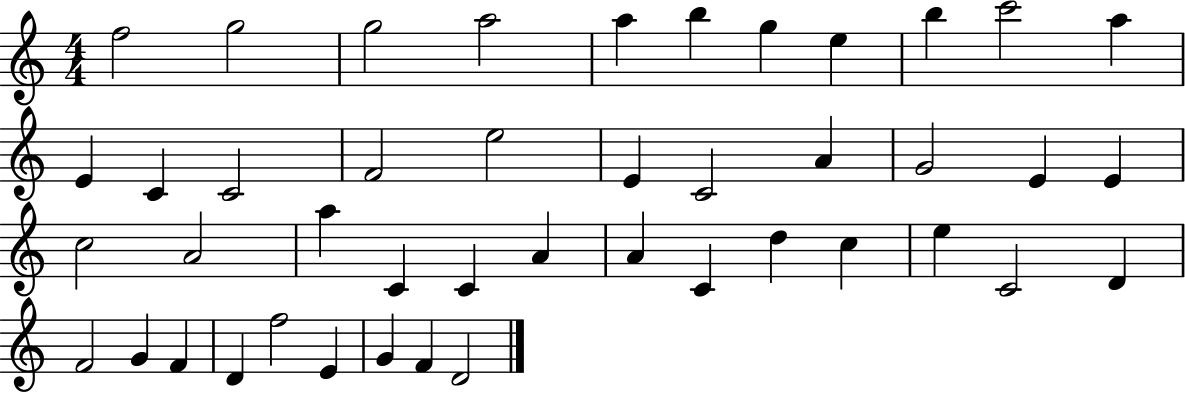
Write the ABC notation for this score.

X:1
T:
M:4/4
L:1/8
K:C
f4 g4 | g4 a4 | a2 b2 g2 e2 | b2 c'4 a2 |
E2 C2 C4 | F4 e4 | E2 C4 A2 | G4 E2 E2 |
c4 A4 | a2 C2 C2 A2 | A2 C2 d2 c2 | e2 C4 D2 |
F4 G2 F2 | D2 f4 E2 | G2 F2 D4 |]